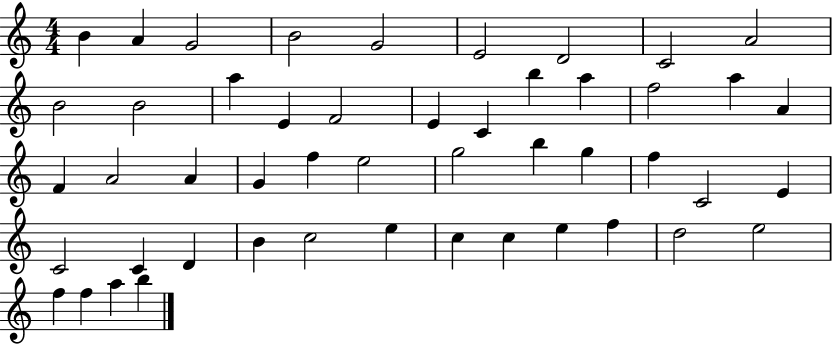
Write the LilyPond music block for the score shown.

{
  \clef treble
  \numericTimeSignature
  \time 4/4
  \key c \major
  b'4 a'4 g'2 | b'2 g'2 | e'2 d'2 | c'2 a'2 | \break b'2 b'2 | a''4 e'4 f'2 | e'4 c'4 b''4 a''4 | f''2 a''4 a'4 | \break f'4 a'2 a'4 | g'4 f''4 e''2 | g''2 b''4 g''4 | f''4 c'2 e'4 | \break c'2 c'4 d'4 | b'4 c''2 e''4 | c''4 c''4 e''4 f''4 | d''2 e''2 | \break f''4 f''4 a''4 b''4 | \bar "|."
}